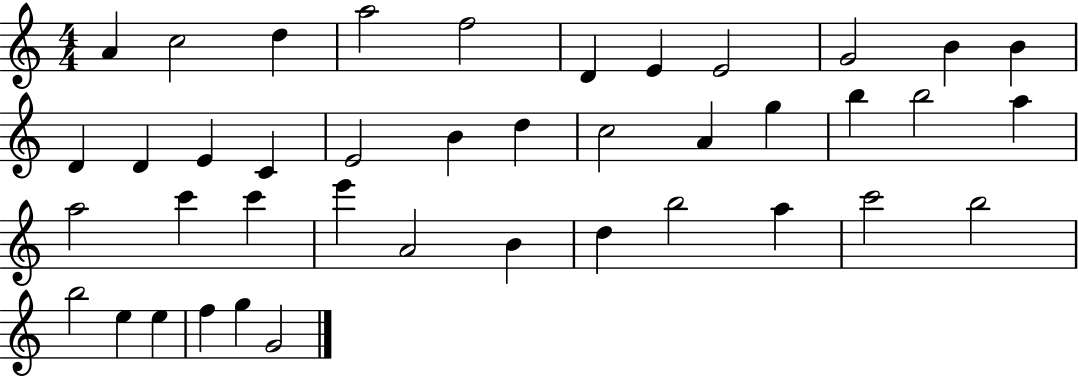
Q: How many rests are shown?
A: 0